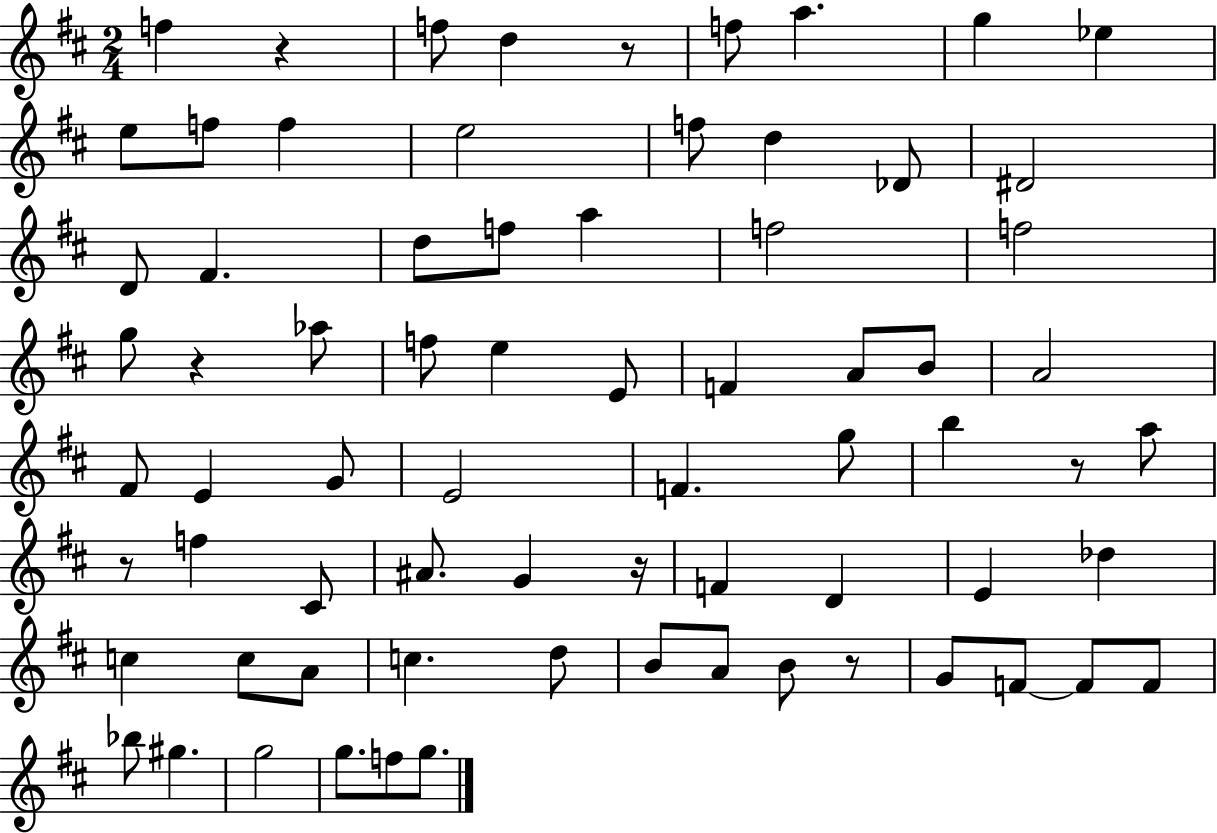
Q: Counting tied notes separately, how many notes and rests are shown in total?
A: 72